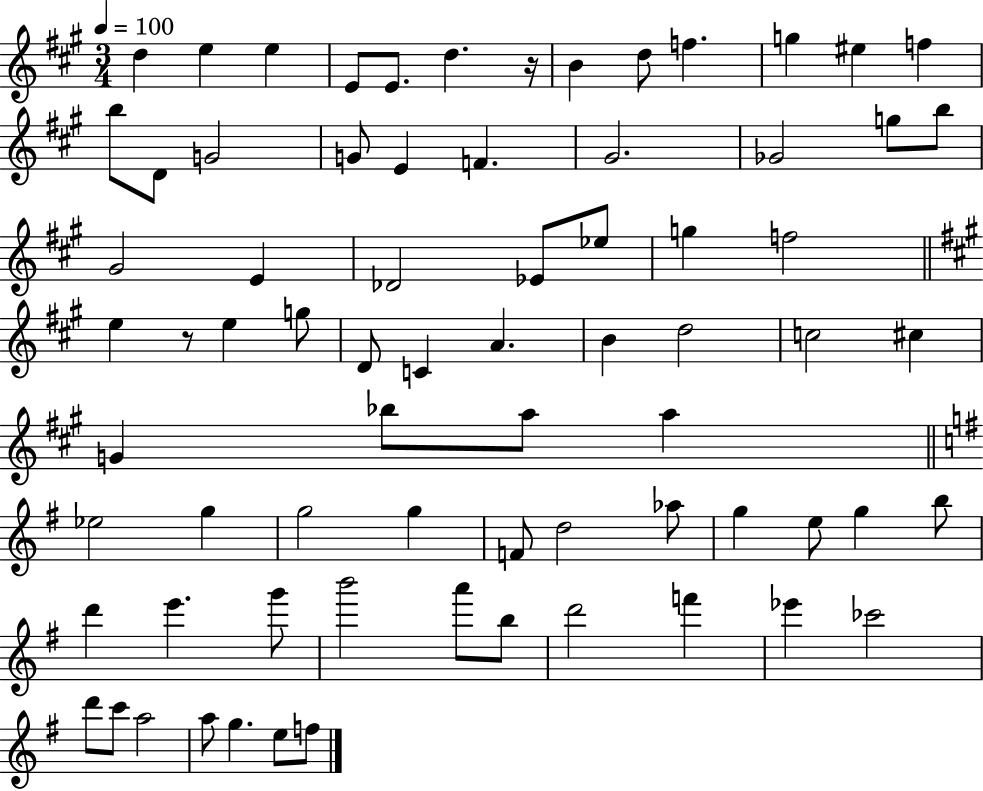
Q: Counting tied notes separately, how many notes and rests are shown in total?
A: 73